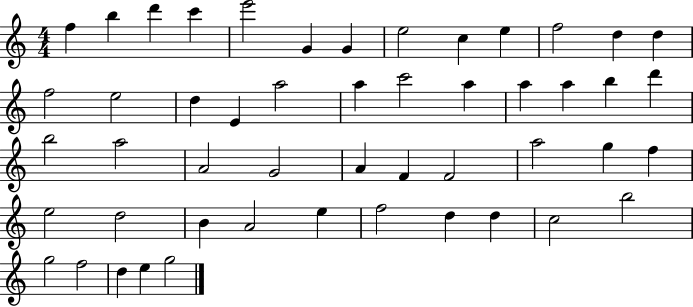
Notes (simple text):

F5/q B5/q D6/q C6/q E6/h G4/q G4/q E5/h C5/q E5/q F5/h D5/q D5/q F5/h E5/h D5/q E4/q A5/h A5/q C6/h A5/q A5/q A5/q B5/q D6/q B5/h A5/h A4/h G4/h A4/q F4/q F4/h A5/h G5/q F5/q E5/h D5/h B4/q A4/h E5/q F5/h D5/q D5/q C5/h B5/h G5/h F5/h D5/q E5/q G5/h